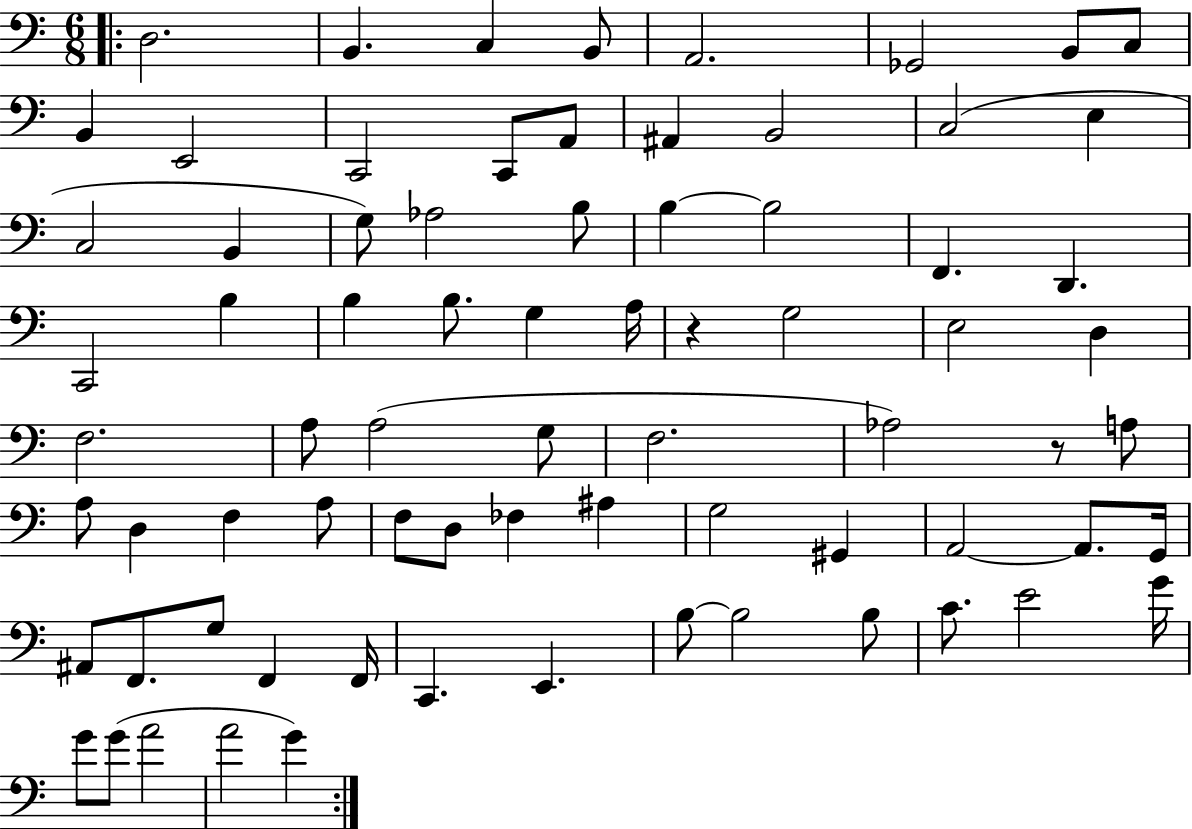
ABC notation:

X:1
T:
M:6/8
L:1/8
K:C clef=bass
|: D,6 | B,,3 C,2 B,, | A,,6 | _G,,4 B,, C, |
B,,2 E,,4 | C,,4 C,, A,, | ^A,,2 B,,4 | (C,4 E,2 |
C,4 B,,2 | G,) _A,4 B, | B,2- B,4 | F,,3 D,,3 |
C,,4 B,2 | B,2 B,3/2 G,2 A,/2 | z2 G,4 | E,4 D,2 |
F,6 | A, (A,4 G, | F,6 | _A,4) z =A, |
A, D,2 F,2 A, | F, D, _F,2 ^A,2 | G,4 ^G,,2 | A,,4- A,,3/2 G,,/2 |
^A,, F,,3/2 G, F,,2 F,,/2 | C,,3 E,,3 | B,- B,4 B, | C3/2 E4 G/2 |
G (G A4 | A4 G2) :|